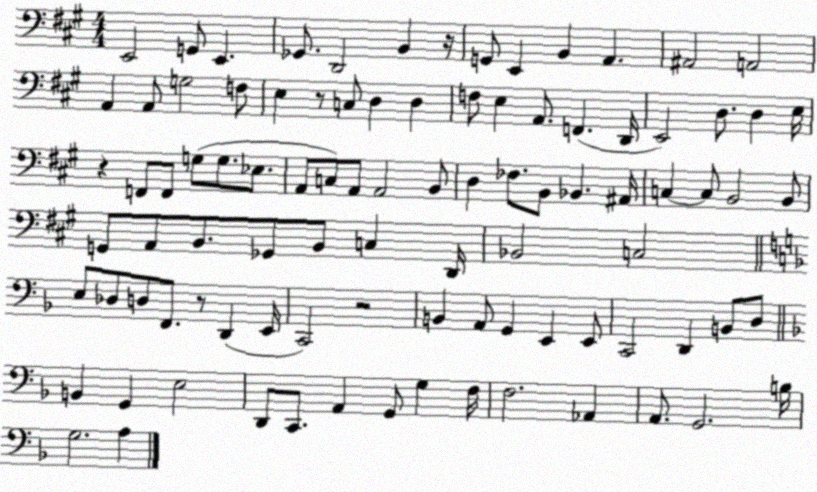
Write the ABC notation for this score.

X:1
T:
M:4/4
L:1/8
K:A clef=bass
E,,4 =G,, E,,3 | _G,,3/2 D,,4 B,,2 z/2 | =G,, E,,2 B,,2 A,,3 | ^A,,4 =A,,4 |
A,,2 A,, =G,4 =F, | E,2 z =C, D,2 D,2 | =F, E,2 A,,3/2 (=F,,3 D,,/2 | E,,4) D,3/2 D,2 E,/2 |
z2 =F,, =F,, (=G, =G,3/2 _E,3/2 | A,, =C,) A,, A,,4 B,, | D,2 _F,3/2 B,, _B,,3 ^A,,/2 | =C,2- =C, B,,4 B,, |
=G,, A,, B,,3/2 _G,, B,, =C,2 D,,/2 | _B,,4 =C,4 ||
K:F clef=bass
E, _D, =D, F,,3/2 z (=D,,2 E,,/2 | C,,4) z4 | =B,,2 A,, G,,2 E,,2 E,, | C,,4 D,,2 =B,, D, ||
K:Dm clef=bass
=B,,2 G,,2 E,4 | D,, C,,3/2 A,,2 G,, G,2 F,/2 | F,6 _A,,2 | A,,3/2 G,,6 =B,/2 |
G,6 A,2 |]